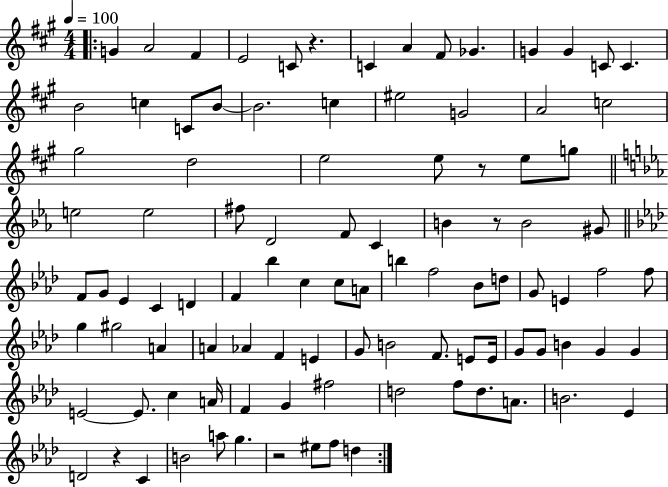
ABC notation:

X:1
T:
M:4/4
L:1/8
Q:1/4=100
K:A
|: =G2 A4 F2 | E4 =C z3 | =C2 A2 F _G3 | =G2 =G2 =C =C3 |
B4 =c2 =C B- | B6 =c2 | ^e4 =G4 | A4 =c4 |
g4 d4 | e4 e z e =g ||
K:Eb
=e4 =e4 | ^f D4 =F C2 | =B2 z =B4 ^G ||
K:Ab
F G E2 C2 =D2 | F2 b2 c2 c =A | =b2 f4 _B =d | G =E2 f4 f |
g2 ^g4 =A2 | =A2 _A2 F2 =E2 | G =B4 F3/2 =E =E/2 | G G =B2 G2 G2 |
=E4- =E3/2 c2 =A/2 | F2 G2 ^f4 | =d4 f =d3/2 =A3/2 | =B6 E2 |
=D4 z2 C2 | =B4 =a g3 | z4 ^e f =d2 :|